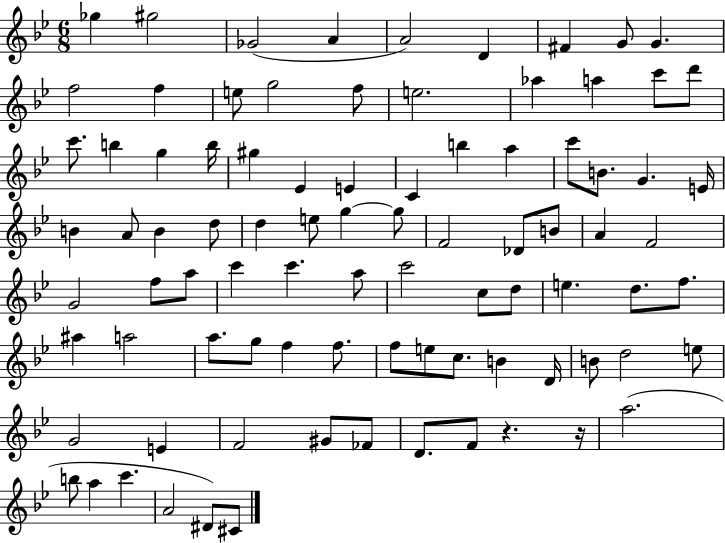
{
  \clef treble
  \numericTimeSignature
  \time 6/8
  \key bes \major
  ges''4 gis''2 | ges'2( a'4 | a'2) d'4 | fis'4 g'8 g'4. | \break f''2 f''4 | e''8 g''2 f''8 | e''2. | aes''4 a''4 c'''8 d'''8 | \break c'''8. b''4 g''4 b''16 | gis''4 ees'4 e'4 | c'4 b''4 a''4 | c'''8 b'8. g'4. e'16 | \break b'4 a'8 b'4 d''8 | d''4 e''8 g''4~ g''8 | f'2 des'8 b'8 | a'4 f'2 | \break g'2 f''8 a''8 | c'''4 c'''4. a''8 | c'''2 c''8 d''8 | e''4. d''8. f''8. | \break ais''4 a''2 | a''8. g''8 f''4 f''8. | f''8 e''8 c''8. b'4 d'16 | b'8 d''2 e''8 | \break g'2 e'4 | f'2 gis'8 fes'8 | d'8. f'8 r4. r16 | a''2.( | \break b''8 a''4 c'''4. | a'2 dis'8) cis'8 | \bar "|."
}